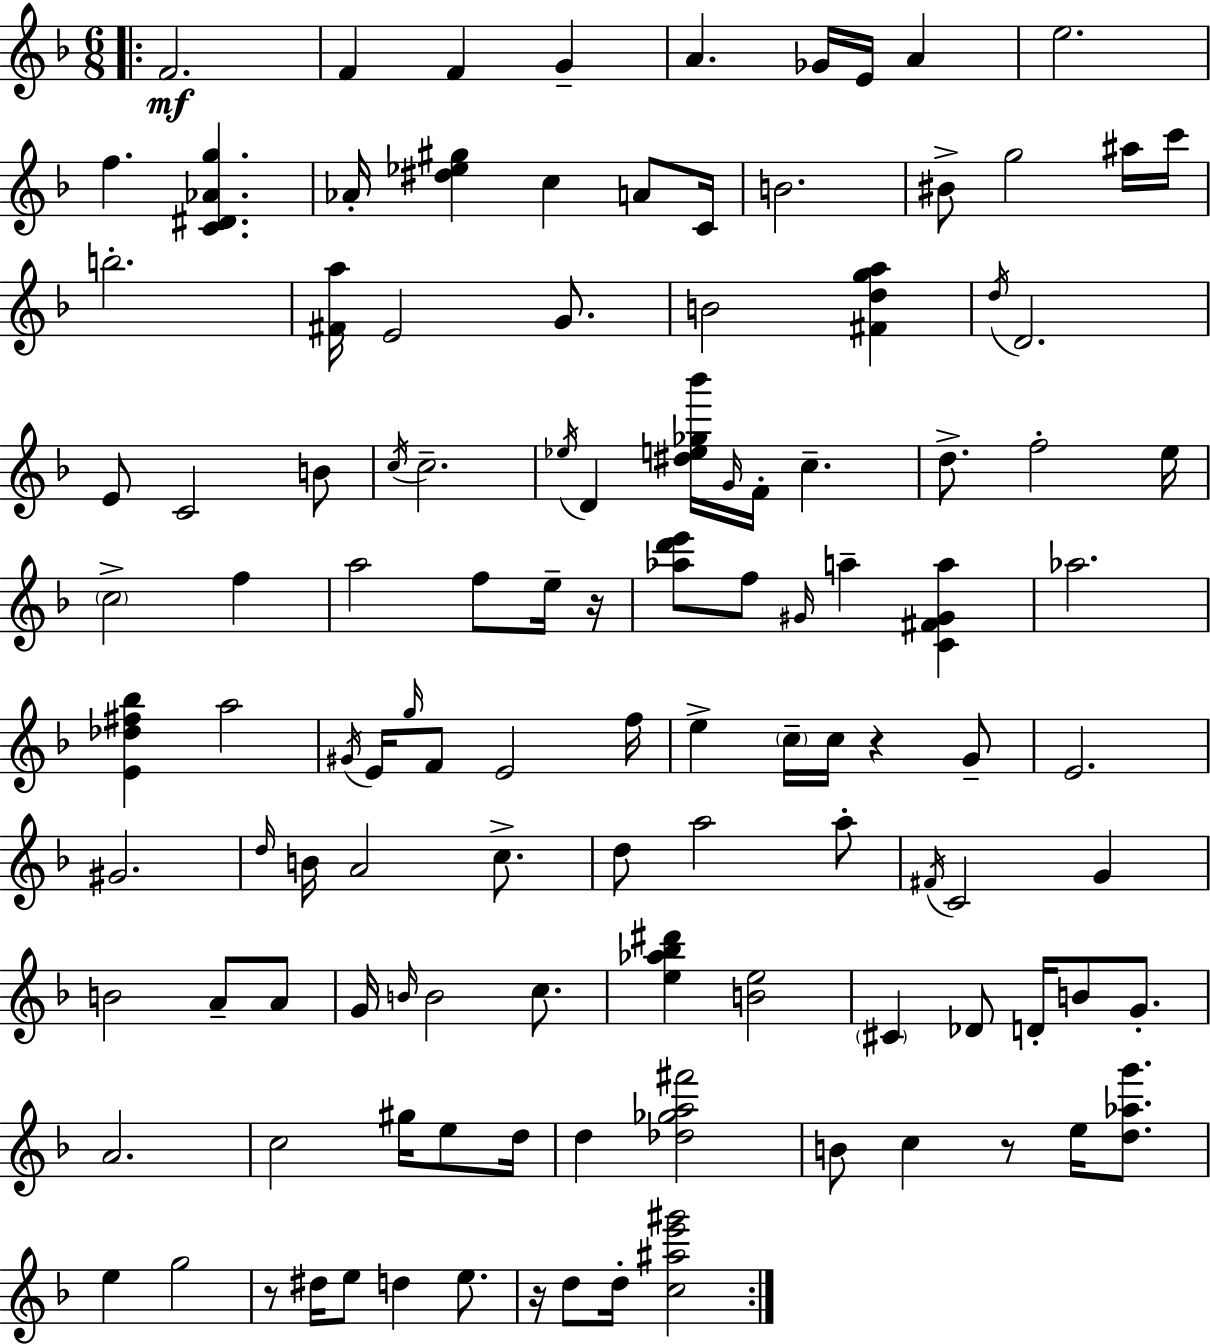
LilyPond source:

{
  \clef treble
  \numericTimeSignature
  \time 6/8
  \key f \major
  \repeat volta 2 { \bar ".|:" f'2.\mf | f'4 f'4 g'4-- | a'4. ges'16 e'16 a'4 | e''2. | \break f''4. <c' dis' aes' g''>4. | aes'16-. <dis'' ees'' gis''>4 c''4 a'8 c'16 | b'2. | bis'8-> g''2 ais''16 c'''16 | \break b''2.-. | <fis' a''>16 e'2 g'8. | b'2 <fis' d'' g'' a''>4 | \acciaccatura { d''16 } d'2. | \break e'8 c'2 b'8 | \acciaccatura { c''16 } c''2.-- | \acciaccatura { ees''16 } d'4 <dis'' e'' ges'' bes'''>16 \grace { g'16 } f'16-. c''4.-- | d''8.-> f''2-. e''16 | \break \parenthesize c''2-> f''4 | a''2 f''8 e''16-- r16 | <aes'' d''' e'''>8 f''8 \grace { gis'16 } a''4-- <c' fis' gis' a''>4 | aes''2. | \break <e' des'' fis'' bes''>4 a''2 | \acciaccatura { gis'16 } e'16 \grace { g''16 } f'8 e'2 f''16 | e''4-> \parenthesize c''16-- c''16 r4 g'8-- | e'2. | \break gis'2. | \grace { d''16 } b'16 a'2 c''8.-> | d''8 a''2 a''8-. | \acciaccatura { fis'16 } c'2 g'4 | \break b'2 a'8-- a'8 | g'16 \grace { b'16 } b'2 c''8. | <e'' aes'' bes'' dis'''>4 <b' e''>2 | \parenthesize cis'4 des'8 d'16-. b'8 g'8.-. | \break a'2. | c''2 gis''16 e''8 d''16 | d''4 <des'' ges'' a'' fis'''>2 | b'8 c''4 r8 e''16 <d'' aes'' g'''>8. | \break e''4 g''2 | r8 dis''16 e''8 d''4 e''8. | r16 d''8 d''16-. <c'' ais'' e''' gis'''>2 | }
}